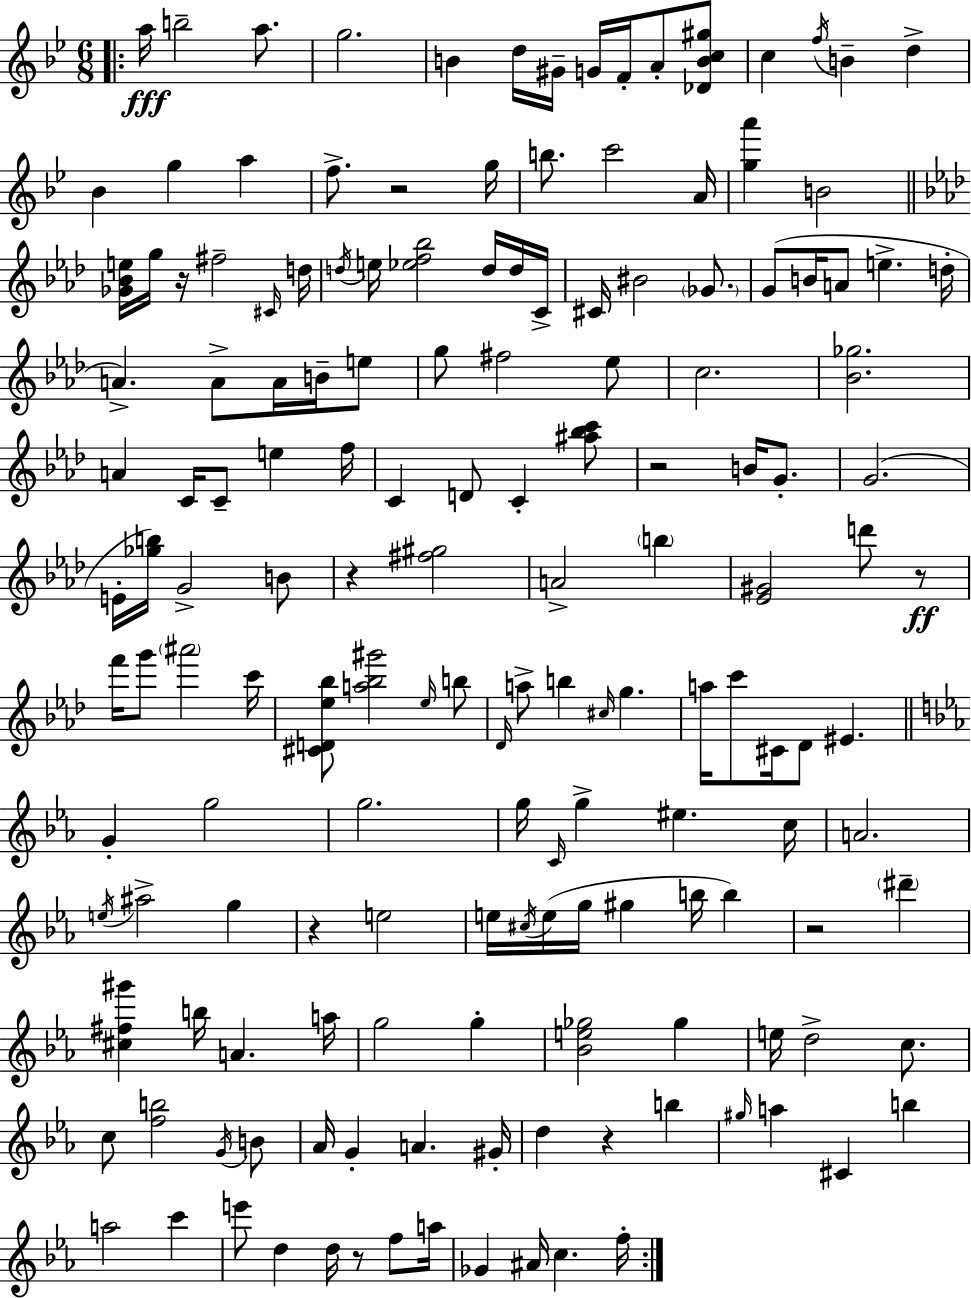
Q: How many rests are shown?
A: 9